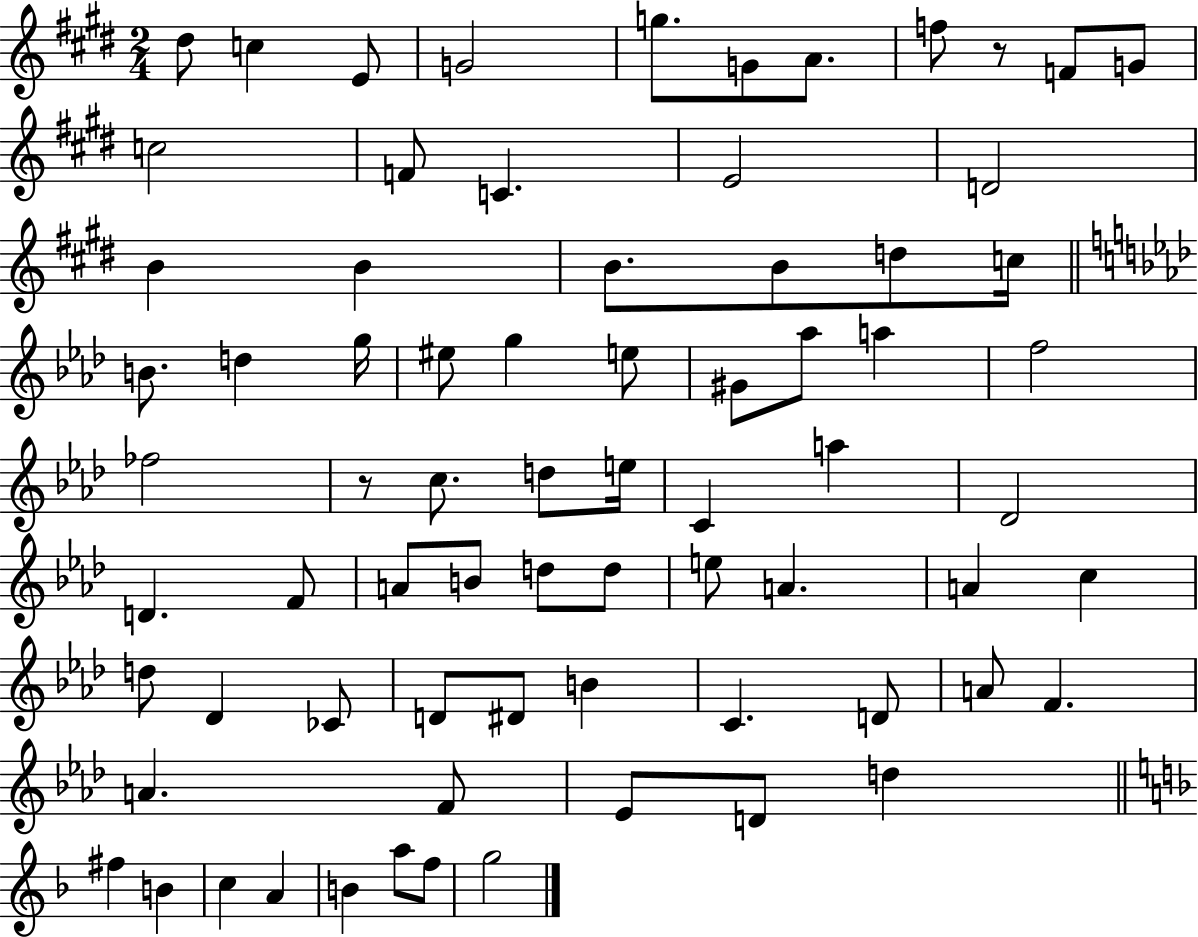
D#5/e C5/q E4/e G4/h G5/e. G4/e A4/e. F5/e R/e F4/e G4/e C5/h F4/e C4/q. E4/h D4/h B4/q B4/q B4/e. B4/e D5/e C5/s B4/e. D5/q G5/s E#5/e G5/q E5/e G#4/e Ab5/e A5/q F5/h Fb5/h R/e C5/e. D5/e E5/s C4/q A5/q Db4/h D4/q. F4/e A4/e B4/e D5/e D5/e E5/e A4/q. A4/q C5/q D5/e Db4/q Cb4/e D4/e D#4/e B4/q C4/q. D4/e A4/e F4/q. A4/q. F4/e Eb4/e D4/e D5/q F#5/q B4/q C5/q A4/q B4/q A5/e F5/e G5/h